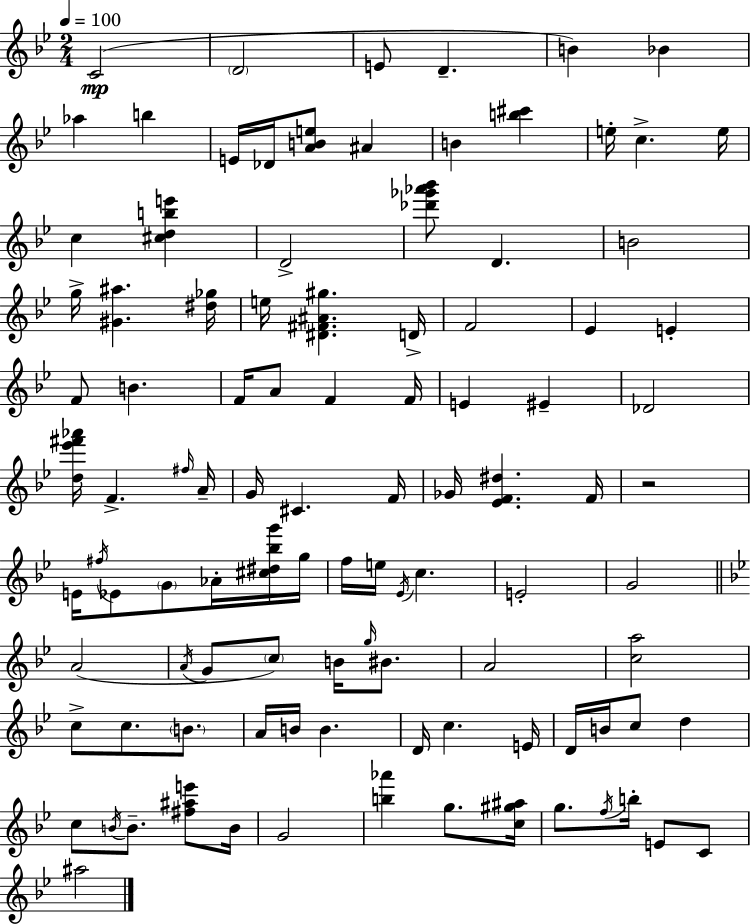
{
  \clef treble
  \numericTimeSignature
  \time 2/4
  \key bes \major
  \tempo 4 = 100
  c'2(\mp | \parenthesize d'2 | e'8 d'4.-- | b'4) bes'4 | \break aes''4 b''4 | e'16 des'16 <a' b' e''>8 ais'4 | b'4 <b'' cis'''>4 | e''16-. c''4.-> e''16 | \break c''4 <cis'' d'' b'' e'''>4 | d'2-> | <des''' ges''' aes''' bes'''>8 d'4. | b'2 | \break g''16-> <gis' ais''>4. <dis'' ges''>16 | e''16 <dis' fis' ais' gis''>4. d'16-> | f'2 | ees'4 e'4-. | \break f'8 b'4. | f'16 a'8 f'4 f'16 | e'4 eis'4-- | des'2 | \break <d'' ees''' fis''' aes'''>16 f'4.-> \grace { fis''16 } a'16-- | g'16 cis'4. f'16 | ges'16 <ees' f' dis''>4. f'16 | r2 | \break e'16 \acciaccatura { fis''16 } ees'8 \parenthesize g'8 aes'16-. <cis'' dis'' bes'' g'''>16 g''16 | f''16 e''16 \acciaccatura { ees'16 } c''4. | e'2-. | g'2 | \break \bar "||" \break \key bes \major a'2( | \acciaccatura { a'16 } g'8 \parenthesize c''8) b'16 \grace { g''16 } bis'8. | a'2 | <c'' a''>2 | \break c''8-> c''8. \parenthesize b'8. | a'16 b'16 b'4. | d'16 c''4. e'16 | d'16 b'16 c''8 d''4 | \break c''8 \acciaccatura { b'16 } b'8.-- <fis'' ais'' e'''>8 b'16 | g'2 | <b'' aes'''>4 g''8. <c'' gis'' ais''>16 | g''8. \acciaccatura { f''16 } b''16-. e'8 c'8 | \break ais''2 | \bar "|."
}